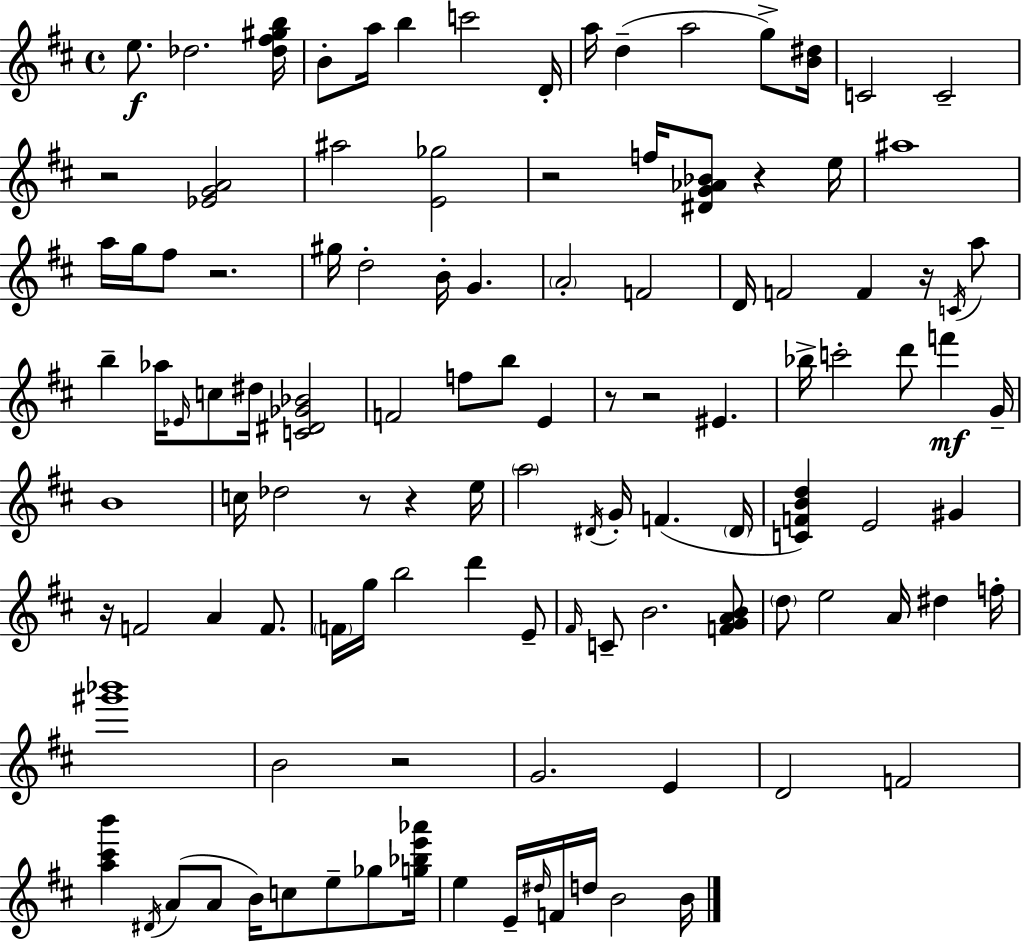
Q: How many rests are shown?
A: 11